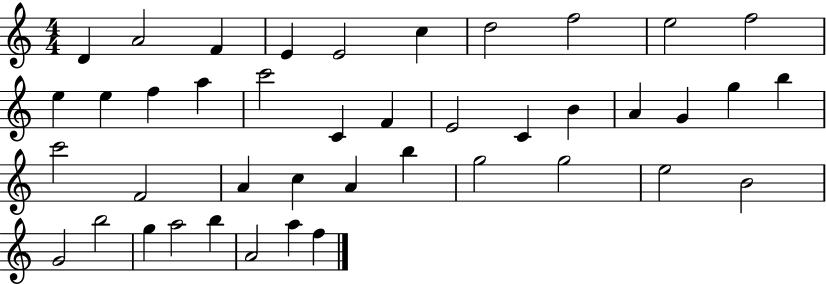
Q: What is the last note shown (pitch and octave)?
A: F5